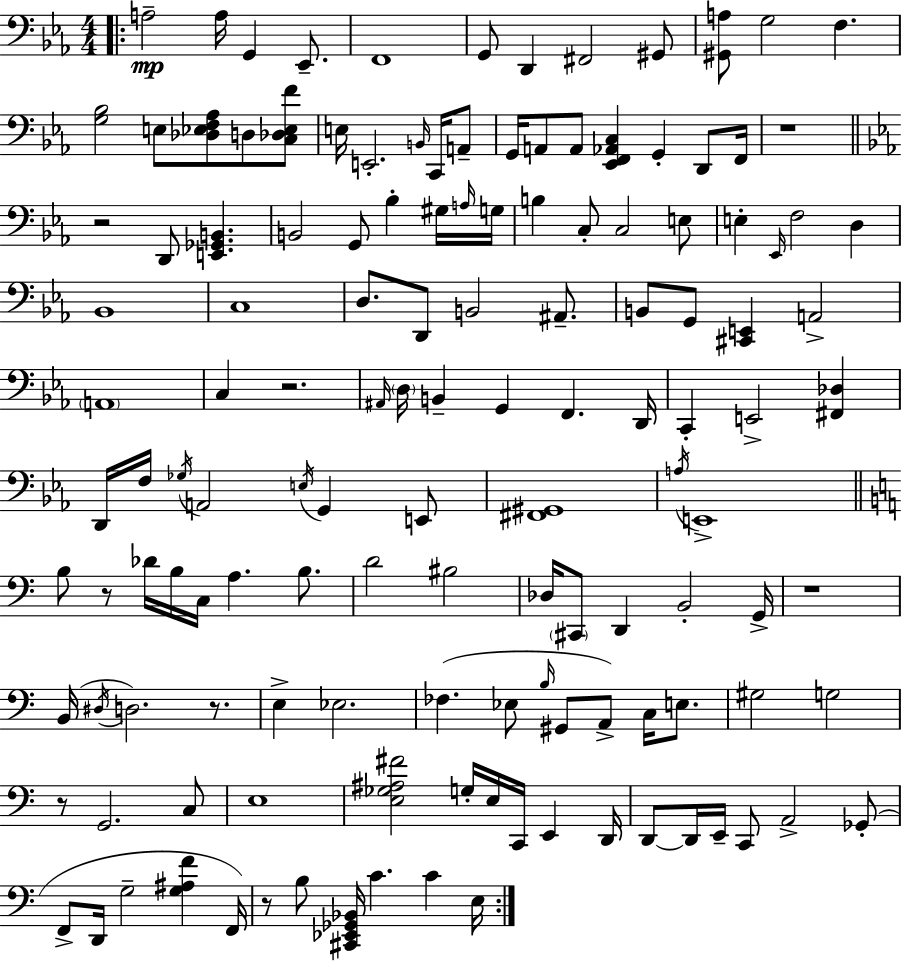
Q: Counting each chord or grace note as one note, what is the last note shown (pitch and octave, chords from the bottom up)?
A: E3